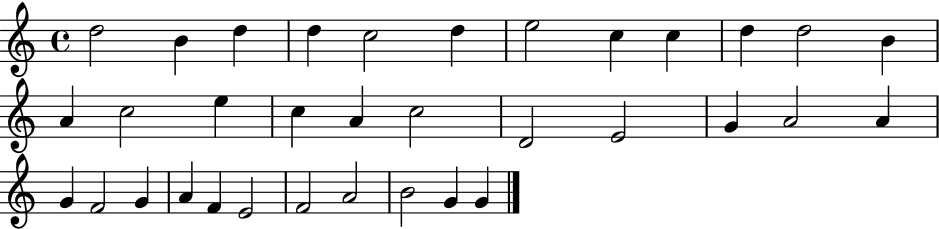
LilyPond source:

{
  \clef treble
  \time 4/4
  \defaultTimeSignature
  \key c \major
  d''2 b'4 d''4 | d''4 c''2 d''4 | e''2 c''4 c''4 | d''4 d''2 b'4 | \break a'4 c''2 e''4 | c''4 a'4 c''2 | d'2 e'2 | g'4 a'2 a'4 | \break g'4 f'2 g'4 | a'4 f'4 e'2 | f'2 a'2 | b'2 g'4 g'4 | \break \bar "|."
}